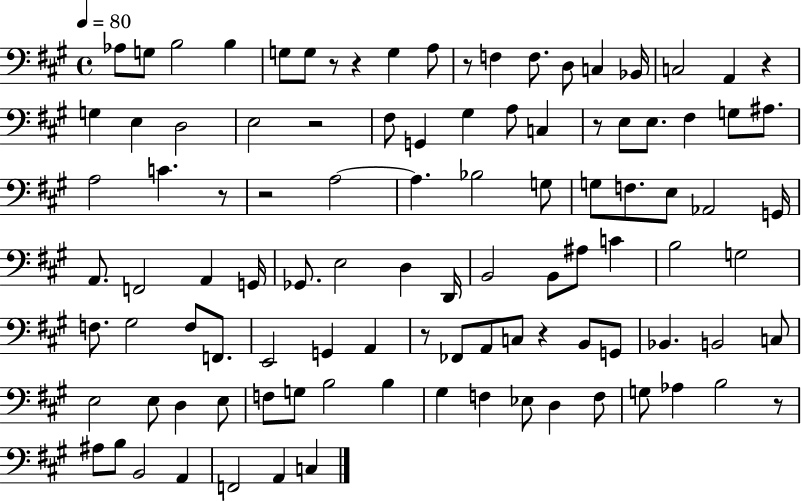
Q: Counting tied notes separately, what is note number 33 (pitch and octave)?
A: A3